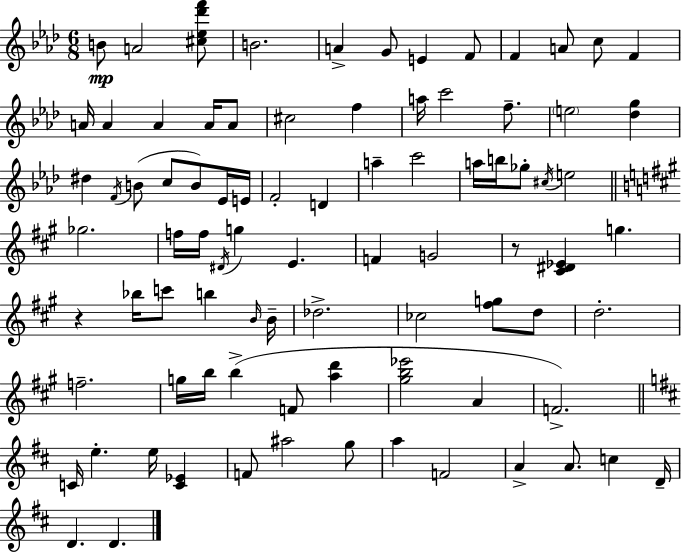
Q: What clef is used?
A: treble